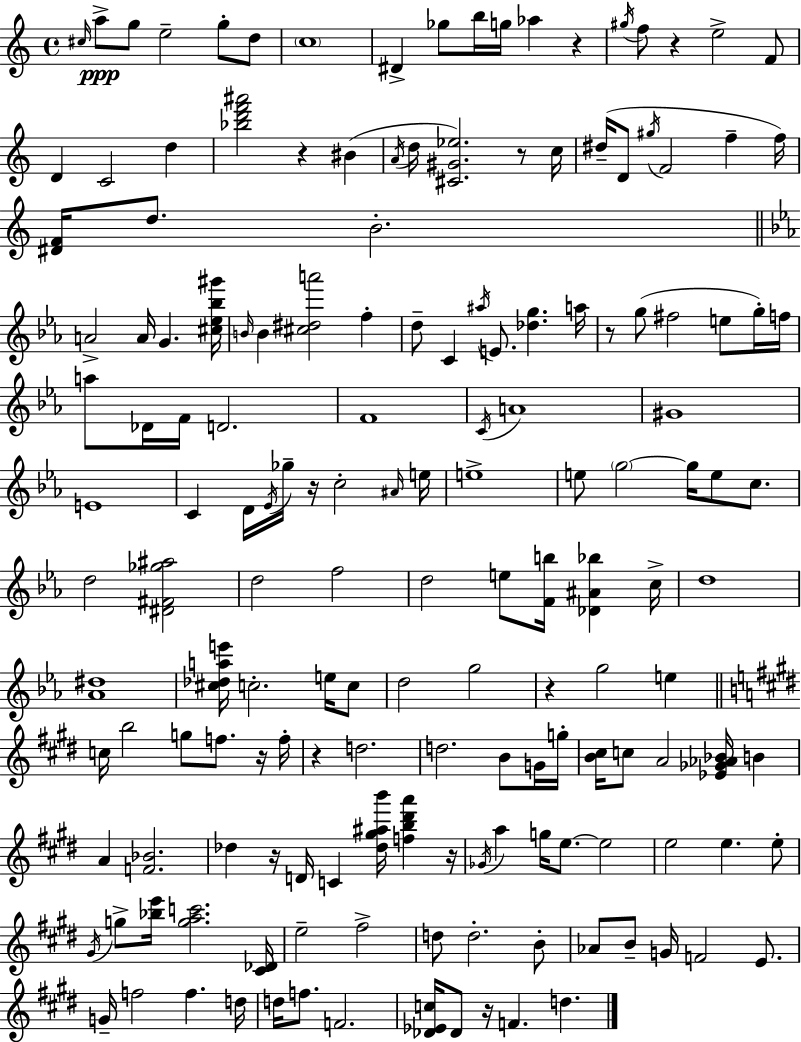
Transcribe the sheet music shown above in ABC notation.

X:1
T:
M:C
L:1/8
K:Am
{^c/2} !ppp!!accent!a g !tenuto!e4 .g d | c8 | !accent!^D2 _g b/2 =g/2 _a2 z2 | {/^g/2} f z2 !accent!e4 F |
D2 C4 d2 | [_bd'f'^a']4 z2 (^B2 | {/A/2} d/2 [^C^G_e]6) z =c/2 | (!tenuto!^d/2 =D {/^g/2} F4 !tenuto!f2 f/2) |
[^DF]/2 =d3/2 .B6 ||
K:Eb
!accent!=A4 =A/2 G3 [^ceb^g']/2 | {=B/2} =B2 [^c^d=a']4 .f2 | !tenuto!d C2 {/^a/2} =E3/2 [_dg]3 =a/2 | z (g ^f4 =e .g/2) =f/2 |
=a _D/2 F/2 =D6 | F8 | {/C/2} =A8 | ^G8 |
=E8 | C2 D/2 {/E/2} !tenuto!_g/2 z/2 .c4 {^A/2} =e/2 | !accent!=e8 | =e g4- g/2 =e c3/2 |
d4 [^D^F_g^a]4 | d4 f4 | d4 =e [F=b]/2 [_D^A_b]2 !accent!c/2 | d8 |
[A^d]8 | [^c_d=a=e']/2 .=c6 =e/2 =c | d4 g4 | z2 g4 =e2 ||
K:E
=c/2 b4 =g =f3/2 z/2 .=f/2 | z2 =d6 | =d6 B =G/2 .=g/2 | [Bc]/2 =c A4 [_E_G_A_B]/2 =B2 |
A2 [=F_B]6 | _d2 z/2 =D/2 =C2 [_dg^ab']/2 [=fb^d'=a']2 z/2 | {/_G/2} a2 =g/2 e3/2- e4 | e4 e3 .e |
{/G/2} !accent!=g [_be']/2 [=ga=c']6 [^C_D]/2 | !tenuto!e4 !accent!f4 | =d .=d6 .B | _A !tenuto!B =G/2 =F4 E3/2 |
!tenuto!=G/2 =f4 =f3 =d/2 | =d/2 =f3/2 =F6 | [_D_E=c]/2 _D z/2 =F3 =d3 |]